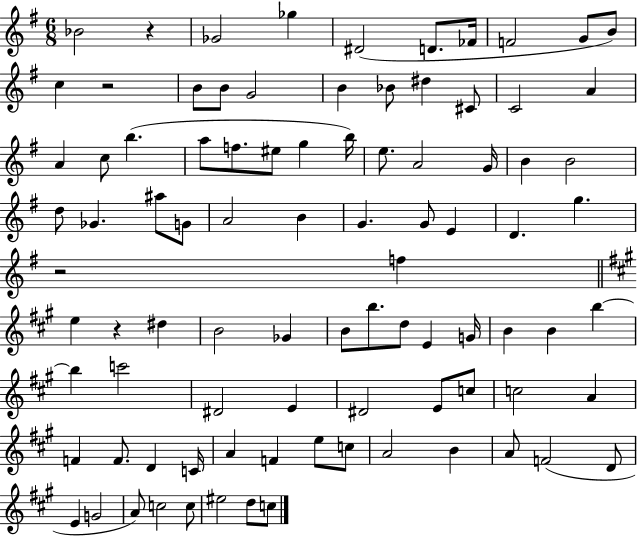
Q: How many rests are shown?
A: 4